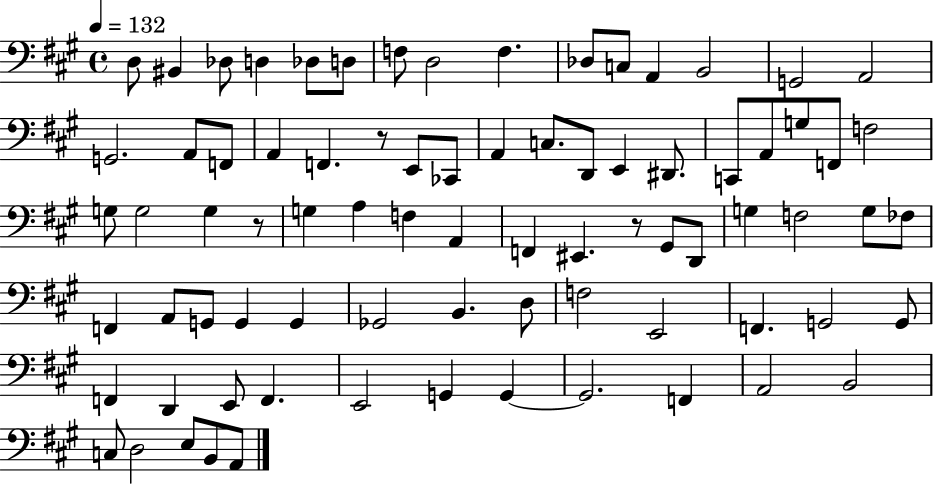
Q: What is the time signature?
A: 4/4